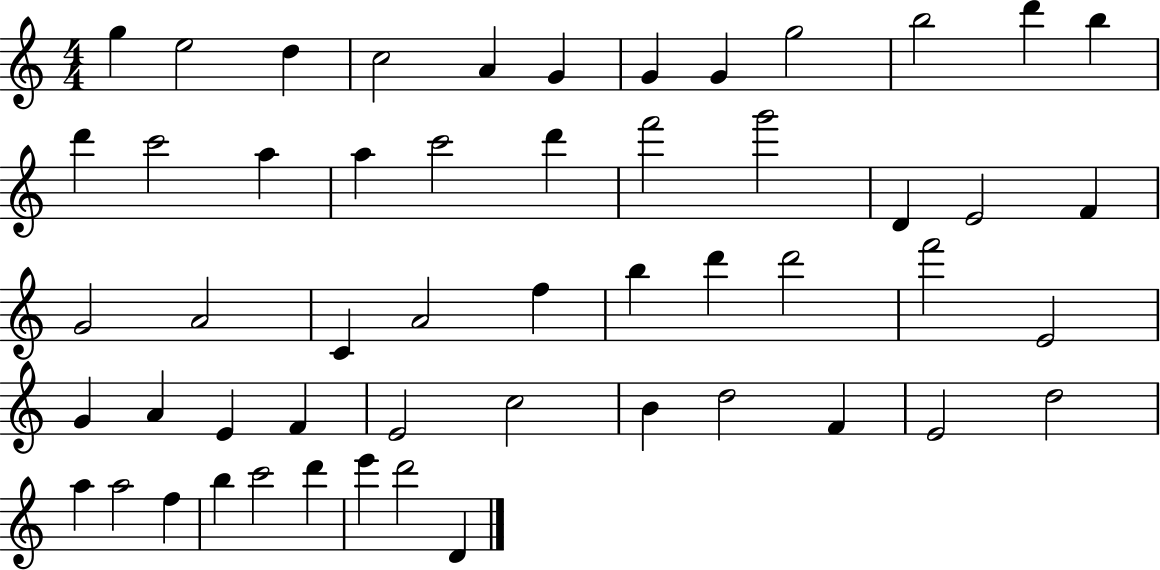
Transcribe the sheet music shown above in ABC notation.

X:1
T:
M:4/4
L:1/8
K:C
g2 e4 d2 | c4 A2 G2 | G2 G2 g4 | b4 d'2 b2 |
d'2 c'4 a2 | a2 c'4 d'2 | f'4 g'4 | D2 E4 F2 |
G4 A4 | C2 A4 f2 | b2 d'2 d'4 | f'4 E4 |
G2 A2 E2 F2 | E4 c4 | B2 d4 F2 | E4 d4 |
a2 a4 f2 | b2 c'4 d'2 | e'2 d'4 D2 |]